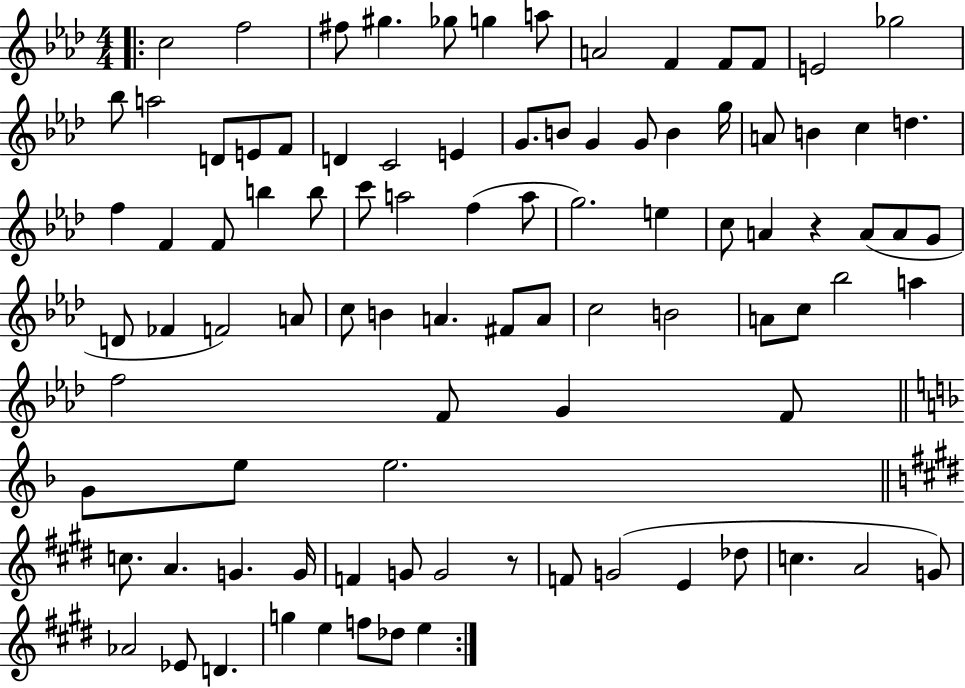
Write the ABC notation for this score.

X:1
T:
M:4/4
L:1/8
K:Ab
|: c4 f4 | ^f ^g3 _g =g2 =a | =A4 F2 F F | =E4 _g4 |
b =a4 =D =E F | =D2 C4 =E2 | G3/2 =B G2 G =B2 g/2 | =A =B2 c2 =d3 |
f2 F2 F =b2 =b | c' =a4 (f2 =a | g6) =e2 | c =A2 z2 (=A =A G |
=D _F2 =F4) =A | c =B2 =A3 ^F =A | c4 =B4 | =A c b4 =a2 |
f4 F G2 F ||
K:F
G e e6 ||
K:E
=c3/2 A3 =G3 =G/2 | =F2 =G =G4 z | =F (=G4 E2 _d | =c3 A4 =G) |
_A4 _E =D3 | =g2 e2 =f _d e2 :|